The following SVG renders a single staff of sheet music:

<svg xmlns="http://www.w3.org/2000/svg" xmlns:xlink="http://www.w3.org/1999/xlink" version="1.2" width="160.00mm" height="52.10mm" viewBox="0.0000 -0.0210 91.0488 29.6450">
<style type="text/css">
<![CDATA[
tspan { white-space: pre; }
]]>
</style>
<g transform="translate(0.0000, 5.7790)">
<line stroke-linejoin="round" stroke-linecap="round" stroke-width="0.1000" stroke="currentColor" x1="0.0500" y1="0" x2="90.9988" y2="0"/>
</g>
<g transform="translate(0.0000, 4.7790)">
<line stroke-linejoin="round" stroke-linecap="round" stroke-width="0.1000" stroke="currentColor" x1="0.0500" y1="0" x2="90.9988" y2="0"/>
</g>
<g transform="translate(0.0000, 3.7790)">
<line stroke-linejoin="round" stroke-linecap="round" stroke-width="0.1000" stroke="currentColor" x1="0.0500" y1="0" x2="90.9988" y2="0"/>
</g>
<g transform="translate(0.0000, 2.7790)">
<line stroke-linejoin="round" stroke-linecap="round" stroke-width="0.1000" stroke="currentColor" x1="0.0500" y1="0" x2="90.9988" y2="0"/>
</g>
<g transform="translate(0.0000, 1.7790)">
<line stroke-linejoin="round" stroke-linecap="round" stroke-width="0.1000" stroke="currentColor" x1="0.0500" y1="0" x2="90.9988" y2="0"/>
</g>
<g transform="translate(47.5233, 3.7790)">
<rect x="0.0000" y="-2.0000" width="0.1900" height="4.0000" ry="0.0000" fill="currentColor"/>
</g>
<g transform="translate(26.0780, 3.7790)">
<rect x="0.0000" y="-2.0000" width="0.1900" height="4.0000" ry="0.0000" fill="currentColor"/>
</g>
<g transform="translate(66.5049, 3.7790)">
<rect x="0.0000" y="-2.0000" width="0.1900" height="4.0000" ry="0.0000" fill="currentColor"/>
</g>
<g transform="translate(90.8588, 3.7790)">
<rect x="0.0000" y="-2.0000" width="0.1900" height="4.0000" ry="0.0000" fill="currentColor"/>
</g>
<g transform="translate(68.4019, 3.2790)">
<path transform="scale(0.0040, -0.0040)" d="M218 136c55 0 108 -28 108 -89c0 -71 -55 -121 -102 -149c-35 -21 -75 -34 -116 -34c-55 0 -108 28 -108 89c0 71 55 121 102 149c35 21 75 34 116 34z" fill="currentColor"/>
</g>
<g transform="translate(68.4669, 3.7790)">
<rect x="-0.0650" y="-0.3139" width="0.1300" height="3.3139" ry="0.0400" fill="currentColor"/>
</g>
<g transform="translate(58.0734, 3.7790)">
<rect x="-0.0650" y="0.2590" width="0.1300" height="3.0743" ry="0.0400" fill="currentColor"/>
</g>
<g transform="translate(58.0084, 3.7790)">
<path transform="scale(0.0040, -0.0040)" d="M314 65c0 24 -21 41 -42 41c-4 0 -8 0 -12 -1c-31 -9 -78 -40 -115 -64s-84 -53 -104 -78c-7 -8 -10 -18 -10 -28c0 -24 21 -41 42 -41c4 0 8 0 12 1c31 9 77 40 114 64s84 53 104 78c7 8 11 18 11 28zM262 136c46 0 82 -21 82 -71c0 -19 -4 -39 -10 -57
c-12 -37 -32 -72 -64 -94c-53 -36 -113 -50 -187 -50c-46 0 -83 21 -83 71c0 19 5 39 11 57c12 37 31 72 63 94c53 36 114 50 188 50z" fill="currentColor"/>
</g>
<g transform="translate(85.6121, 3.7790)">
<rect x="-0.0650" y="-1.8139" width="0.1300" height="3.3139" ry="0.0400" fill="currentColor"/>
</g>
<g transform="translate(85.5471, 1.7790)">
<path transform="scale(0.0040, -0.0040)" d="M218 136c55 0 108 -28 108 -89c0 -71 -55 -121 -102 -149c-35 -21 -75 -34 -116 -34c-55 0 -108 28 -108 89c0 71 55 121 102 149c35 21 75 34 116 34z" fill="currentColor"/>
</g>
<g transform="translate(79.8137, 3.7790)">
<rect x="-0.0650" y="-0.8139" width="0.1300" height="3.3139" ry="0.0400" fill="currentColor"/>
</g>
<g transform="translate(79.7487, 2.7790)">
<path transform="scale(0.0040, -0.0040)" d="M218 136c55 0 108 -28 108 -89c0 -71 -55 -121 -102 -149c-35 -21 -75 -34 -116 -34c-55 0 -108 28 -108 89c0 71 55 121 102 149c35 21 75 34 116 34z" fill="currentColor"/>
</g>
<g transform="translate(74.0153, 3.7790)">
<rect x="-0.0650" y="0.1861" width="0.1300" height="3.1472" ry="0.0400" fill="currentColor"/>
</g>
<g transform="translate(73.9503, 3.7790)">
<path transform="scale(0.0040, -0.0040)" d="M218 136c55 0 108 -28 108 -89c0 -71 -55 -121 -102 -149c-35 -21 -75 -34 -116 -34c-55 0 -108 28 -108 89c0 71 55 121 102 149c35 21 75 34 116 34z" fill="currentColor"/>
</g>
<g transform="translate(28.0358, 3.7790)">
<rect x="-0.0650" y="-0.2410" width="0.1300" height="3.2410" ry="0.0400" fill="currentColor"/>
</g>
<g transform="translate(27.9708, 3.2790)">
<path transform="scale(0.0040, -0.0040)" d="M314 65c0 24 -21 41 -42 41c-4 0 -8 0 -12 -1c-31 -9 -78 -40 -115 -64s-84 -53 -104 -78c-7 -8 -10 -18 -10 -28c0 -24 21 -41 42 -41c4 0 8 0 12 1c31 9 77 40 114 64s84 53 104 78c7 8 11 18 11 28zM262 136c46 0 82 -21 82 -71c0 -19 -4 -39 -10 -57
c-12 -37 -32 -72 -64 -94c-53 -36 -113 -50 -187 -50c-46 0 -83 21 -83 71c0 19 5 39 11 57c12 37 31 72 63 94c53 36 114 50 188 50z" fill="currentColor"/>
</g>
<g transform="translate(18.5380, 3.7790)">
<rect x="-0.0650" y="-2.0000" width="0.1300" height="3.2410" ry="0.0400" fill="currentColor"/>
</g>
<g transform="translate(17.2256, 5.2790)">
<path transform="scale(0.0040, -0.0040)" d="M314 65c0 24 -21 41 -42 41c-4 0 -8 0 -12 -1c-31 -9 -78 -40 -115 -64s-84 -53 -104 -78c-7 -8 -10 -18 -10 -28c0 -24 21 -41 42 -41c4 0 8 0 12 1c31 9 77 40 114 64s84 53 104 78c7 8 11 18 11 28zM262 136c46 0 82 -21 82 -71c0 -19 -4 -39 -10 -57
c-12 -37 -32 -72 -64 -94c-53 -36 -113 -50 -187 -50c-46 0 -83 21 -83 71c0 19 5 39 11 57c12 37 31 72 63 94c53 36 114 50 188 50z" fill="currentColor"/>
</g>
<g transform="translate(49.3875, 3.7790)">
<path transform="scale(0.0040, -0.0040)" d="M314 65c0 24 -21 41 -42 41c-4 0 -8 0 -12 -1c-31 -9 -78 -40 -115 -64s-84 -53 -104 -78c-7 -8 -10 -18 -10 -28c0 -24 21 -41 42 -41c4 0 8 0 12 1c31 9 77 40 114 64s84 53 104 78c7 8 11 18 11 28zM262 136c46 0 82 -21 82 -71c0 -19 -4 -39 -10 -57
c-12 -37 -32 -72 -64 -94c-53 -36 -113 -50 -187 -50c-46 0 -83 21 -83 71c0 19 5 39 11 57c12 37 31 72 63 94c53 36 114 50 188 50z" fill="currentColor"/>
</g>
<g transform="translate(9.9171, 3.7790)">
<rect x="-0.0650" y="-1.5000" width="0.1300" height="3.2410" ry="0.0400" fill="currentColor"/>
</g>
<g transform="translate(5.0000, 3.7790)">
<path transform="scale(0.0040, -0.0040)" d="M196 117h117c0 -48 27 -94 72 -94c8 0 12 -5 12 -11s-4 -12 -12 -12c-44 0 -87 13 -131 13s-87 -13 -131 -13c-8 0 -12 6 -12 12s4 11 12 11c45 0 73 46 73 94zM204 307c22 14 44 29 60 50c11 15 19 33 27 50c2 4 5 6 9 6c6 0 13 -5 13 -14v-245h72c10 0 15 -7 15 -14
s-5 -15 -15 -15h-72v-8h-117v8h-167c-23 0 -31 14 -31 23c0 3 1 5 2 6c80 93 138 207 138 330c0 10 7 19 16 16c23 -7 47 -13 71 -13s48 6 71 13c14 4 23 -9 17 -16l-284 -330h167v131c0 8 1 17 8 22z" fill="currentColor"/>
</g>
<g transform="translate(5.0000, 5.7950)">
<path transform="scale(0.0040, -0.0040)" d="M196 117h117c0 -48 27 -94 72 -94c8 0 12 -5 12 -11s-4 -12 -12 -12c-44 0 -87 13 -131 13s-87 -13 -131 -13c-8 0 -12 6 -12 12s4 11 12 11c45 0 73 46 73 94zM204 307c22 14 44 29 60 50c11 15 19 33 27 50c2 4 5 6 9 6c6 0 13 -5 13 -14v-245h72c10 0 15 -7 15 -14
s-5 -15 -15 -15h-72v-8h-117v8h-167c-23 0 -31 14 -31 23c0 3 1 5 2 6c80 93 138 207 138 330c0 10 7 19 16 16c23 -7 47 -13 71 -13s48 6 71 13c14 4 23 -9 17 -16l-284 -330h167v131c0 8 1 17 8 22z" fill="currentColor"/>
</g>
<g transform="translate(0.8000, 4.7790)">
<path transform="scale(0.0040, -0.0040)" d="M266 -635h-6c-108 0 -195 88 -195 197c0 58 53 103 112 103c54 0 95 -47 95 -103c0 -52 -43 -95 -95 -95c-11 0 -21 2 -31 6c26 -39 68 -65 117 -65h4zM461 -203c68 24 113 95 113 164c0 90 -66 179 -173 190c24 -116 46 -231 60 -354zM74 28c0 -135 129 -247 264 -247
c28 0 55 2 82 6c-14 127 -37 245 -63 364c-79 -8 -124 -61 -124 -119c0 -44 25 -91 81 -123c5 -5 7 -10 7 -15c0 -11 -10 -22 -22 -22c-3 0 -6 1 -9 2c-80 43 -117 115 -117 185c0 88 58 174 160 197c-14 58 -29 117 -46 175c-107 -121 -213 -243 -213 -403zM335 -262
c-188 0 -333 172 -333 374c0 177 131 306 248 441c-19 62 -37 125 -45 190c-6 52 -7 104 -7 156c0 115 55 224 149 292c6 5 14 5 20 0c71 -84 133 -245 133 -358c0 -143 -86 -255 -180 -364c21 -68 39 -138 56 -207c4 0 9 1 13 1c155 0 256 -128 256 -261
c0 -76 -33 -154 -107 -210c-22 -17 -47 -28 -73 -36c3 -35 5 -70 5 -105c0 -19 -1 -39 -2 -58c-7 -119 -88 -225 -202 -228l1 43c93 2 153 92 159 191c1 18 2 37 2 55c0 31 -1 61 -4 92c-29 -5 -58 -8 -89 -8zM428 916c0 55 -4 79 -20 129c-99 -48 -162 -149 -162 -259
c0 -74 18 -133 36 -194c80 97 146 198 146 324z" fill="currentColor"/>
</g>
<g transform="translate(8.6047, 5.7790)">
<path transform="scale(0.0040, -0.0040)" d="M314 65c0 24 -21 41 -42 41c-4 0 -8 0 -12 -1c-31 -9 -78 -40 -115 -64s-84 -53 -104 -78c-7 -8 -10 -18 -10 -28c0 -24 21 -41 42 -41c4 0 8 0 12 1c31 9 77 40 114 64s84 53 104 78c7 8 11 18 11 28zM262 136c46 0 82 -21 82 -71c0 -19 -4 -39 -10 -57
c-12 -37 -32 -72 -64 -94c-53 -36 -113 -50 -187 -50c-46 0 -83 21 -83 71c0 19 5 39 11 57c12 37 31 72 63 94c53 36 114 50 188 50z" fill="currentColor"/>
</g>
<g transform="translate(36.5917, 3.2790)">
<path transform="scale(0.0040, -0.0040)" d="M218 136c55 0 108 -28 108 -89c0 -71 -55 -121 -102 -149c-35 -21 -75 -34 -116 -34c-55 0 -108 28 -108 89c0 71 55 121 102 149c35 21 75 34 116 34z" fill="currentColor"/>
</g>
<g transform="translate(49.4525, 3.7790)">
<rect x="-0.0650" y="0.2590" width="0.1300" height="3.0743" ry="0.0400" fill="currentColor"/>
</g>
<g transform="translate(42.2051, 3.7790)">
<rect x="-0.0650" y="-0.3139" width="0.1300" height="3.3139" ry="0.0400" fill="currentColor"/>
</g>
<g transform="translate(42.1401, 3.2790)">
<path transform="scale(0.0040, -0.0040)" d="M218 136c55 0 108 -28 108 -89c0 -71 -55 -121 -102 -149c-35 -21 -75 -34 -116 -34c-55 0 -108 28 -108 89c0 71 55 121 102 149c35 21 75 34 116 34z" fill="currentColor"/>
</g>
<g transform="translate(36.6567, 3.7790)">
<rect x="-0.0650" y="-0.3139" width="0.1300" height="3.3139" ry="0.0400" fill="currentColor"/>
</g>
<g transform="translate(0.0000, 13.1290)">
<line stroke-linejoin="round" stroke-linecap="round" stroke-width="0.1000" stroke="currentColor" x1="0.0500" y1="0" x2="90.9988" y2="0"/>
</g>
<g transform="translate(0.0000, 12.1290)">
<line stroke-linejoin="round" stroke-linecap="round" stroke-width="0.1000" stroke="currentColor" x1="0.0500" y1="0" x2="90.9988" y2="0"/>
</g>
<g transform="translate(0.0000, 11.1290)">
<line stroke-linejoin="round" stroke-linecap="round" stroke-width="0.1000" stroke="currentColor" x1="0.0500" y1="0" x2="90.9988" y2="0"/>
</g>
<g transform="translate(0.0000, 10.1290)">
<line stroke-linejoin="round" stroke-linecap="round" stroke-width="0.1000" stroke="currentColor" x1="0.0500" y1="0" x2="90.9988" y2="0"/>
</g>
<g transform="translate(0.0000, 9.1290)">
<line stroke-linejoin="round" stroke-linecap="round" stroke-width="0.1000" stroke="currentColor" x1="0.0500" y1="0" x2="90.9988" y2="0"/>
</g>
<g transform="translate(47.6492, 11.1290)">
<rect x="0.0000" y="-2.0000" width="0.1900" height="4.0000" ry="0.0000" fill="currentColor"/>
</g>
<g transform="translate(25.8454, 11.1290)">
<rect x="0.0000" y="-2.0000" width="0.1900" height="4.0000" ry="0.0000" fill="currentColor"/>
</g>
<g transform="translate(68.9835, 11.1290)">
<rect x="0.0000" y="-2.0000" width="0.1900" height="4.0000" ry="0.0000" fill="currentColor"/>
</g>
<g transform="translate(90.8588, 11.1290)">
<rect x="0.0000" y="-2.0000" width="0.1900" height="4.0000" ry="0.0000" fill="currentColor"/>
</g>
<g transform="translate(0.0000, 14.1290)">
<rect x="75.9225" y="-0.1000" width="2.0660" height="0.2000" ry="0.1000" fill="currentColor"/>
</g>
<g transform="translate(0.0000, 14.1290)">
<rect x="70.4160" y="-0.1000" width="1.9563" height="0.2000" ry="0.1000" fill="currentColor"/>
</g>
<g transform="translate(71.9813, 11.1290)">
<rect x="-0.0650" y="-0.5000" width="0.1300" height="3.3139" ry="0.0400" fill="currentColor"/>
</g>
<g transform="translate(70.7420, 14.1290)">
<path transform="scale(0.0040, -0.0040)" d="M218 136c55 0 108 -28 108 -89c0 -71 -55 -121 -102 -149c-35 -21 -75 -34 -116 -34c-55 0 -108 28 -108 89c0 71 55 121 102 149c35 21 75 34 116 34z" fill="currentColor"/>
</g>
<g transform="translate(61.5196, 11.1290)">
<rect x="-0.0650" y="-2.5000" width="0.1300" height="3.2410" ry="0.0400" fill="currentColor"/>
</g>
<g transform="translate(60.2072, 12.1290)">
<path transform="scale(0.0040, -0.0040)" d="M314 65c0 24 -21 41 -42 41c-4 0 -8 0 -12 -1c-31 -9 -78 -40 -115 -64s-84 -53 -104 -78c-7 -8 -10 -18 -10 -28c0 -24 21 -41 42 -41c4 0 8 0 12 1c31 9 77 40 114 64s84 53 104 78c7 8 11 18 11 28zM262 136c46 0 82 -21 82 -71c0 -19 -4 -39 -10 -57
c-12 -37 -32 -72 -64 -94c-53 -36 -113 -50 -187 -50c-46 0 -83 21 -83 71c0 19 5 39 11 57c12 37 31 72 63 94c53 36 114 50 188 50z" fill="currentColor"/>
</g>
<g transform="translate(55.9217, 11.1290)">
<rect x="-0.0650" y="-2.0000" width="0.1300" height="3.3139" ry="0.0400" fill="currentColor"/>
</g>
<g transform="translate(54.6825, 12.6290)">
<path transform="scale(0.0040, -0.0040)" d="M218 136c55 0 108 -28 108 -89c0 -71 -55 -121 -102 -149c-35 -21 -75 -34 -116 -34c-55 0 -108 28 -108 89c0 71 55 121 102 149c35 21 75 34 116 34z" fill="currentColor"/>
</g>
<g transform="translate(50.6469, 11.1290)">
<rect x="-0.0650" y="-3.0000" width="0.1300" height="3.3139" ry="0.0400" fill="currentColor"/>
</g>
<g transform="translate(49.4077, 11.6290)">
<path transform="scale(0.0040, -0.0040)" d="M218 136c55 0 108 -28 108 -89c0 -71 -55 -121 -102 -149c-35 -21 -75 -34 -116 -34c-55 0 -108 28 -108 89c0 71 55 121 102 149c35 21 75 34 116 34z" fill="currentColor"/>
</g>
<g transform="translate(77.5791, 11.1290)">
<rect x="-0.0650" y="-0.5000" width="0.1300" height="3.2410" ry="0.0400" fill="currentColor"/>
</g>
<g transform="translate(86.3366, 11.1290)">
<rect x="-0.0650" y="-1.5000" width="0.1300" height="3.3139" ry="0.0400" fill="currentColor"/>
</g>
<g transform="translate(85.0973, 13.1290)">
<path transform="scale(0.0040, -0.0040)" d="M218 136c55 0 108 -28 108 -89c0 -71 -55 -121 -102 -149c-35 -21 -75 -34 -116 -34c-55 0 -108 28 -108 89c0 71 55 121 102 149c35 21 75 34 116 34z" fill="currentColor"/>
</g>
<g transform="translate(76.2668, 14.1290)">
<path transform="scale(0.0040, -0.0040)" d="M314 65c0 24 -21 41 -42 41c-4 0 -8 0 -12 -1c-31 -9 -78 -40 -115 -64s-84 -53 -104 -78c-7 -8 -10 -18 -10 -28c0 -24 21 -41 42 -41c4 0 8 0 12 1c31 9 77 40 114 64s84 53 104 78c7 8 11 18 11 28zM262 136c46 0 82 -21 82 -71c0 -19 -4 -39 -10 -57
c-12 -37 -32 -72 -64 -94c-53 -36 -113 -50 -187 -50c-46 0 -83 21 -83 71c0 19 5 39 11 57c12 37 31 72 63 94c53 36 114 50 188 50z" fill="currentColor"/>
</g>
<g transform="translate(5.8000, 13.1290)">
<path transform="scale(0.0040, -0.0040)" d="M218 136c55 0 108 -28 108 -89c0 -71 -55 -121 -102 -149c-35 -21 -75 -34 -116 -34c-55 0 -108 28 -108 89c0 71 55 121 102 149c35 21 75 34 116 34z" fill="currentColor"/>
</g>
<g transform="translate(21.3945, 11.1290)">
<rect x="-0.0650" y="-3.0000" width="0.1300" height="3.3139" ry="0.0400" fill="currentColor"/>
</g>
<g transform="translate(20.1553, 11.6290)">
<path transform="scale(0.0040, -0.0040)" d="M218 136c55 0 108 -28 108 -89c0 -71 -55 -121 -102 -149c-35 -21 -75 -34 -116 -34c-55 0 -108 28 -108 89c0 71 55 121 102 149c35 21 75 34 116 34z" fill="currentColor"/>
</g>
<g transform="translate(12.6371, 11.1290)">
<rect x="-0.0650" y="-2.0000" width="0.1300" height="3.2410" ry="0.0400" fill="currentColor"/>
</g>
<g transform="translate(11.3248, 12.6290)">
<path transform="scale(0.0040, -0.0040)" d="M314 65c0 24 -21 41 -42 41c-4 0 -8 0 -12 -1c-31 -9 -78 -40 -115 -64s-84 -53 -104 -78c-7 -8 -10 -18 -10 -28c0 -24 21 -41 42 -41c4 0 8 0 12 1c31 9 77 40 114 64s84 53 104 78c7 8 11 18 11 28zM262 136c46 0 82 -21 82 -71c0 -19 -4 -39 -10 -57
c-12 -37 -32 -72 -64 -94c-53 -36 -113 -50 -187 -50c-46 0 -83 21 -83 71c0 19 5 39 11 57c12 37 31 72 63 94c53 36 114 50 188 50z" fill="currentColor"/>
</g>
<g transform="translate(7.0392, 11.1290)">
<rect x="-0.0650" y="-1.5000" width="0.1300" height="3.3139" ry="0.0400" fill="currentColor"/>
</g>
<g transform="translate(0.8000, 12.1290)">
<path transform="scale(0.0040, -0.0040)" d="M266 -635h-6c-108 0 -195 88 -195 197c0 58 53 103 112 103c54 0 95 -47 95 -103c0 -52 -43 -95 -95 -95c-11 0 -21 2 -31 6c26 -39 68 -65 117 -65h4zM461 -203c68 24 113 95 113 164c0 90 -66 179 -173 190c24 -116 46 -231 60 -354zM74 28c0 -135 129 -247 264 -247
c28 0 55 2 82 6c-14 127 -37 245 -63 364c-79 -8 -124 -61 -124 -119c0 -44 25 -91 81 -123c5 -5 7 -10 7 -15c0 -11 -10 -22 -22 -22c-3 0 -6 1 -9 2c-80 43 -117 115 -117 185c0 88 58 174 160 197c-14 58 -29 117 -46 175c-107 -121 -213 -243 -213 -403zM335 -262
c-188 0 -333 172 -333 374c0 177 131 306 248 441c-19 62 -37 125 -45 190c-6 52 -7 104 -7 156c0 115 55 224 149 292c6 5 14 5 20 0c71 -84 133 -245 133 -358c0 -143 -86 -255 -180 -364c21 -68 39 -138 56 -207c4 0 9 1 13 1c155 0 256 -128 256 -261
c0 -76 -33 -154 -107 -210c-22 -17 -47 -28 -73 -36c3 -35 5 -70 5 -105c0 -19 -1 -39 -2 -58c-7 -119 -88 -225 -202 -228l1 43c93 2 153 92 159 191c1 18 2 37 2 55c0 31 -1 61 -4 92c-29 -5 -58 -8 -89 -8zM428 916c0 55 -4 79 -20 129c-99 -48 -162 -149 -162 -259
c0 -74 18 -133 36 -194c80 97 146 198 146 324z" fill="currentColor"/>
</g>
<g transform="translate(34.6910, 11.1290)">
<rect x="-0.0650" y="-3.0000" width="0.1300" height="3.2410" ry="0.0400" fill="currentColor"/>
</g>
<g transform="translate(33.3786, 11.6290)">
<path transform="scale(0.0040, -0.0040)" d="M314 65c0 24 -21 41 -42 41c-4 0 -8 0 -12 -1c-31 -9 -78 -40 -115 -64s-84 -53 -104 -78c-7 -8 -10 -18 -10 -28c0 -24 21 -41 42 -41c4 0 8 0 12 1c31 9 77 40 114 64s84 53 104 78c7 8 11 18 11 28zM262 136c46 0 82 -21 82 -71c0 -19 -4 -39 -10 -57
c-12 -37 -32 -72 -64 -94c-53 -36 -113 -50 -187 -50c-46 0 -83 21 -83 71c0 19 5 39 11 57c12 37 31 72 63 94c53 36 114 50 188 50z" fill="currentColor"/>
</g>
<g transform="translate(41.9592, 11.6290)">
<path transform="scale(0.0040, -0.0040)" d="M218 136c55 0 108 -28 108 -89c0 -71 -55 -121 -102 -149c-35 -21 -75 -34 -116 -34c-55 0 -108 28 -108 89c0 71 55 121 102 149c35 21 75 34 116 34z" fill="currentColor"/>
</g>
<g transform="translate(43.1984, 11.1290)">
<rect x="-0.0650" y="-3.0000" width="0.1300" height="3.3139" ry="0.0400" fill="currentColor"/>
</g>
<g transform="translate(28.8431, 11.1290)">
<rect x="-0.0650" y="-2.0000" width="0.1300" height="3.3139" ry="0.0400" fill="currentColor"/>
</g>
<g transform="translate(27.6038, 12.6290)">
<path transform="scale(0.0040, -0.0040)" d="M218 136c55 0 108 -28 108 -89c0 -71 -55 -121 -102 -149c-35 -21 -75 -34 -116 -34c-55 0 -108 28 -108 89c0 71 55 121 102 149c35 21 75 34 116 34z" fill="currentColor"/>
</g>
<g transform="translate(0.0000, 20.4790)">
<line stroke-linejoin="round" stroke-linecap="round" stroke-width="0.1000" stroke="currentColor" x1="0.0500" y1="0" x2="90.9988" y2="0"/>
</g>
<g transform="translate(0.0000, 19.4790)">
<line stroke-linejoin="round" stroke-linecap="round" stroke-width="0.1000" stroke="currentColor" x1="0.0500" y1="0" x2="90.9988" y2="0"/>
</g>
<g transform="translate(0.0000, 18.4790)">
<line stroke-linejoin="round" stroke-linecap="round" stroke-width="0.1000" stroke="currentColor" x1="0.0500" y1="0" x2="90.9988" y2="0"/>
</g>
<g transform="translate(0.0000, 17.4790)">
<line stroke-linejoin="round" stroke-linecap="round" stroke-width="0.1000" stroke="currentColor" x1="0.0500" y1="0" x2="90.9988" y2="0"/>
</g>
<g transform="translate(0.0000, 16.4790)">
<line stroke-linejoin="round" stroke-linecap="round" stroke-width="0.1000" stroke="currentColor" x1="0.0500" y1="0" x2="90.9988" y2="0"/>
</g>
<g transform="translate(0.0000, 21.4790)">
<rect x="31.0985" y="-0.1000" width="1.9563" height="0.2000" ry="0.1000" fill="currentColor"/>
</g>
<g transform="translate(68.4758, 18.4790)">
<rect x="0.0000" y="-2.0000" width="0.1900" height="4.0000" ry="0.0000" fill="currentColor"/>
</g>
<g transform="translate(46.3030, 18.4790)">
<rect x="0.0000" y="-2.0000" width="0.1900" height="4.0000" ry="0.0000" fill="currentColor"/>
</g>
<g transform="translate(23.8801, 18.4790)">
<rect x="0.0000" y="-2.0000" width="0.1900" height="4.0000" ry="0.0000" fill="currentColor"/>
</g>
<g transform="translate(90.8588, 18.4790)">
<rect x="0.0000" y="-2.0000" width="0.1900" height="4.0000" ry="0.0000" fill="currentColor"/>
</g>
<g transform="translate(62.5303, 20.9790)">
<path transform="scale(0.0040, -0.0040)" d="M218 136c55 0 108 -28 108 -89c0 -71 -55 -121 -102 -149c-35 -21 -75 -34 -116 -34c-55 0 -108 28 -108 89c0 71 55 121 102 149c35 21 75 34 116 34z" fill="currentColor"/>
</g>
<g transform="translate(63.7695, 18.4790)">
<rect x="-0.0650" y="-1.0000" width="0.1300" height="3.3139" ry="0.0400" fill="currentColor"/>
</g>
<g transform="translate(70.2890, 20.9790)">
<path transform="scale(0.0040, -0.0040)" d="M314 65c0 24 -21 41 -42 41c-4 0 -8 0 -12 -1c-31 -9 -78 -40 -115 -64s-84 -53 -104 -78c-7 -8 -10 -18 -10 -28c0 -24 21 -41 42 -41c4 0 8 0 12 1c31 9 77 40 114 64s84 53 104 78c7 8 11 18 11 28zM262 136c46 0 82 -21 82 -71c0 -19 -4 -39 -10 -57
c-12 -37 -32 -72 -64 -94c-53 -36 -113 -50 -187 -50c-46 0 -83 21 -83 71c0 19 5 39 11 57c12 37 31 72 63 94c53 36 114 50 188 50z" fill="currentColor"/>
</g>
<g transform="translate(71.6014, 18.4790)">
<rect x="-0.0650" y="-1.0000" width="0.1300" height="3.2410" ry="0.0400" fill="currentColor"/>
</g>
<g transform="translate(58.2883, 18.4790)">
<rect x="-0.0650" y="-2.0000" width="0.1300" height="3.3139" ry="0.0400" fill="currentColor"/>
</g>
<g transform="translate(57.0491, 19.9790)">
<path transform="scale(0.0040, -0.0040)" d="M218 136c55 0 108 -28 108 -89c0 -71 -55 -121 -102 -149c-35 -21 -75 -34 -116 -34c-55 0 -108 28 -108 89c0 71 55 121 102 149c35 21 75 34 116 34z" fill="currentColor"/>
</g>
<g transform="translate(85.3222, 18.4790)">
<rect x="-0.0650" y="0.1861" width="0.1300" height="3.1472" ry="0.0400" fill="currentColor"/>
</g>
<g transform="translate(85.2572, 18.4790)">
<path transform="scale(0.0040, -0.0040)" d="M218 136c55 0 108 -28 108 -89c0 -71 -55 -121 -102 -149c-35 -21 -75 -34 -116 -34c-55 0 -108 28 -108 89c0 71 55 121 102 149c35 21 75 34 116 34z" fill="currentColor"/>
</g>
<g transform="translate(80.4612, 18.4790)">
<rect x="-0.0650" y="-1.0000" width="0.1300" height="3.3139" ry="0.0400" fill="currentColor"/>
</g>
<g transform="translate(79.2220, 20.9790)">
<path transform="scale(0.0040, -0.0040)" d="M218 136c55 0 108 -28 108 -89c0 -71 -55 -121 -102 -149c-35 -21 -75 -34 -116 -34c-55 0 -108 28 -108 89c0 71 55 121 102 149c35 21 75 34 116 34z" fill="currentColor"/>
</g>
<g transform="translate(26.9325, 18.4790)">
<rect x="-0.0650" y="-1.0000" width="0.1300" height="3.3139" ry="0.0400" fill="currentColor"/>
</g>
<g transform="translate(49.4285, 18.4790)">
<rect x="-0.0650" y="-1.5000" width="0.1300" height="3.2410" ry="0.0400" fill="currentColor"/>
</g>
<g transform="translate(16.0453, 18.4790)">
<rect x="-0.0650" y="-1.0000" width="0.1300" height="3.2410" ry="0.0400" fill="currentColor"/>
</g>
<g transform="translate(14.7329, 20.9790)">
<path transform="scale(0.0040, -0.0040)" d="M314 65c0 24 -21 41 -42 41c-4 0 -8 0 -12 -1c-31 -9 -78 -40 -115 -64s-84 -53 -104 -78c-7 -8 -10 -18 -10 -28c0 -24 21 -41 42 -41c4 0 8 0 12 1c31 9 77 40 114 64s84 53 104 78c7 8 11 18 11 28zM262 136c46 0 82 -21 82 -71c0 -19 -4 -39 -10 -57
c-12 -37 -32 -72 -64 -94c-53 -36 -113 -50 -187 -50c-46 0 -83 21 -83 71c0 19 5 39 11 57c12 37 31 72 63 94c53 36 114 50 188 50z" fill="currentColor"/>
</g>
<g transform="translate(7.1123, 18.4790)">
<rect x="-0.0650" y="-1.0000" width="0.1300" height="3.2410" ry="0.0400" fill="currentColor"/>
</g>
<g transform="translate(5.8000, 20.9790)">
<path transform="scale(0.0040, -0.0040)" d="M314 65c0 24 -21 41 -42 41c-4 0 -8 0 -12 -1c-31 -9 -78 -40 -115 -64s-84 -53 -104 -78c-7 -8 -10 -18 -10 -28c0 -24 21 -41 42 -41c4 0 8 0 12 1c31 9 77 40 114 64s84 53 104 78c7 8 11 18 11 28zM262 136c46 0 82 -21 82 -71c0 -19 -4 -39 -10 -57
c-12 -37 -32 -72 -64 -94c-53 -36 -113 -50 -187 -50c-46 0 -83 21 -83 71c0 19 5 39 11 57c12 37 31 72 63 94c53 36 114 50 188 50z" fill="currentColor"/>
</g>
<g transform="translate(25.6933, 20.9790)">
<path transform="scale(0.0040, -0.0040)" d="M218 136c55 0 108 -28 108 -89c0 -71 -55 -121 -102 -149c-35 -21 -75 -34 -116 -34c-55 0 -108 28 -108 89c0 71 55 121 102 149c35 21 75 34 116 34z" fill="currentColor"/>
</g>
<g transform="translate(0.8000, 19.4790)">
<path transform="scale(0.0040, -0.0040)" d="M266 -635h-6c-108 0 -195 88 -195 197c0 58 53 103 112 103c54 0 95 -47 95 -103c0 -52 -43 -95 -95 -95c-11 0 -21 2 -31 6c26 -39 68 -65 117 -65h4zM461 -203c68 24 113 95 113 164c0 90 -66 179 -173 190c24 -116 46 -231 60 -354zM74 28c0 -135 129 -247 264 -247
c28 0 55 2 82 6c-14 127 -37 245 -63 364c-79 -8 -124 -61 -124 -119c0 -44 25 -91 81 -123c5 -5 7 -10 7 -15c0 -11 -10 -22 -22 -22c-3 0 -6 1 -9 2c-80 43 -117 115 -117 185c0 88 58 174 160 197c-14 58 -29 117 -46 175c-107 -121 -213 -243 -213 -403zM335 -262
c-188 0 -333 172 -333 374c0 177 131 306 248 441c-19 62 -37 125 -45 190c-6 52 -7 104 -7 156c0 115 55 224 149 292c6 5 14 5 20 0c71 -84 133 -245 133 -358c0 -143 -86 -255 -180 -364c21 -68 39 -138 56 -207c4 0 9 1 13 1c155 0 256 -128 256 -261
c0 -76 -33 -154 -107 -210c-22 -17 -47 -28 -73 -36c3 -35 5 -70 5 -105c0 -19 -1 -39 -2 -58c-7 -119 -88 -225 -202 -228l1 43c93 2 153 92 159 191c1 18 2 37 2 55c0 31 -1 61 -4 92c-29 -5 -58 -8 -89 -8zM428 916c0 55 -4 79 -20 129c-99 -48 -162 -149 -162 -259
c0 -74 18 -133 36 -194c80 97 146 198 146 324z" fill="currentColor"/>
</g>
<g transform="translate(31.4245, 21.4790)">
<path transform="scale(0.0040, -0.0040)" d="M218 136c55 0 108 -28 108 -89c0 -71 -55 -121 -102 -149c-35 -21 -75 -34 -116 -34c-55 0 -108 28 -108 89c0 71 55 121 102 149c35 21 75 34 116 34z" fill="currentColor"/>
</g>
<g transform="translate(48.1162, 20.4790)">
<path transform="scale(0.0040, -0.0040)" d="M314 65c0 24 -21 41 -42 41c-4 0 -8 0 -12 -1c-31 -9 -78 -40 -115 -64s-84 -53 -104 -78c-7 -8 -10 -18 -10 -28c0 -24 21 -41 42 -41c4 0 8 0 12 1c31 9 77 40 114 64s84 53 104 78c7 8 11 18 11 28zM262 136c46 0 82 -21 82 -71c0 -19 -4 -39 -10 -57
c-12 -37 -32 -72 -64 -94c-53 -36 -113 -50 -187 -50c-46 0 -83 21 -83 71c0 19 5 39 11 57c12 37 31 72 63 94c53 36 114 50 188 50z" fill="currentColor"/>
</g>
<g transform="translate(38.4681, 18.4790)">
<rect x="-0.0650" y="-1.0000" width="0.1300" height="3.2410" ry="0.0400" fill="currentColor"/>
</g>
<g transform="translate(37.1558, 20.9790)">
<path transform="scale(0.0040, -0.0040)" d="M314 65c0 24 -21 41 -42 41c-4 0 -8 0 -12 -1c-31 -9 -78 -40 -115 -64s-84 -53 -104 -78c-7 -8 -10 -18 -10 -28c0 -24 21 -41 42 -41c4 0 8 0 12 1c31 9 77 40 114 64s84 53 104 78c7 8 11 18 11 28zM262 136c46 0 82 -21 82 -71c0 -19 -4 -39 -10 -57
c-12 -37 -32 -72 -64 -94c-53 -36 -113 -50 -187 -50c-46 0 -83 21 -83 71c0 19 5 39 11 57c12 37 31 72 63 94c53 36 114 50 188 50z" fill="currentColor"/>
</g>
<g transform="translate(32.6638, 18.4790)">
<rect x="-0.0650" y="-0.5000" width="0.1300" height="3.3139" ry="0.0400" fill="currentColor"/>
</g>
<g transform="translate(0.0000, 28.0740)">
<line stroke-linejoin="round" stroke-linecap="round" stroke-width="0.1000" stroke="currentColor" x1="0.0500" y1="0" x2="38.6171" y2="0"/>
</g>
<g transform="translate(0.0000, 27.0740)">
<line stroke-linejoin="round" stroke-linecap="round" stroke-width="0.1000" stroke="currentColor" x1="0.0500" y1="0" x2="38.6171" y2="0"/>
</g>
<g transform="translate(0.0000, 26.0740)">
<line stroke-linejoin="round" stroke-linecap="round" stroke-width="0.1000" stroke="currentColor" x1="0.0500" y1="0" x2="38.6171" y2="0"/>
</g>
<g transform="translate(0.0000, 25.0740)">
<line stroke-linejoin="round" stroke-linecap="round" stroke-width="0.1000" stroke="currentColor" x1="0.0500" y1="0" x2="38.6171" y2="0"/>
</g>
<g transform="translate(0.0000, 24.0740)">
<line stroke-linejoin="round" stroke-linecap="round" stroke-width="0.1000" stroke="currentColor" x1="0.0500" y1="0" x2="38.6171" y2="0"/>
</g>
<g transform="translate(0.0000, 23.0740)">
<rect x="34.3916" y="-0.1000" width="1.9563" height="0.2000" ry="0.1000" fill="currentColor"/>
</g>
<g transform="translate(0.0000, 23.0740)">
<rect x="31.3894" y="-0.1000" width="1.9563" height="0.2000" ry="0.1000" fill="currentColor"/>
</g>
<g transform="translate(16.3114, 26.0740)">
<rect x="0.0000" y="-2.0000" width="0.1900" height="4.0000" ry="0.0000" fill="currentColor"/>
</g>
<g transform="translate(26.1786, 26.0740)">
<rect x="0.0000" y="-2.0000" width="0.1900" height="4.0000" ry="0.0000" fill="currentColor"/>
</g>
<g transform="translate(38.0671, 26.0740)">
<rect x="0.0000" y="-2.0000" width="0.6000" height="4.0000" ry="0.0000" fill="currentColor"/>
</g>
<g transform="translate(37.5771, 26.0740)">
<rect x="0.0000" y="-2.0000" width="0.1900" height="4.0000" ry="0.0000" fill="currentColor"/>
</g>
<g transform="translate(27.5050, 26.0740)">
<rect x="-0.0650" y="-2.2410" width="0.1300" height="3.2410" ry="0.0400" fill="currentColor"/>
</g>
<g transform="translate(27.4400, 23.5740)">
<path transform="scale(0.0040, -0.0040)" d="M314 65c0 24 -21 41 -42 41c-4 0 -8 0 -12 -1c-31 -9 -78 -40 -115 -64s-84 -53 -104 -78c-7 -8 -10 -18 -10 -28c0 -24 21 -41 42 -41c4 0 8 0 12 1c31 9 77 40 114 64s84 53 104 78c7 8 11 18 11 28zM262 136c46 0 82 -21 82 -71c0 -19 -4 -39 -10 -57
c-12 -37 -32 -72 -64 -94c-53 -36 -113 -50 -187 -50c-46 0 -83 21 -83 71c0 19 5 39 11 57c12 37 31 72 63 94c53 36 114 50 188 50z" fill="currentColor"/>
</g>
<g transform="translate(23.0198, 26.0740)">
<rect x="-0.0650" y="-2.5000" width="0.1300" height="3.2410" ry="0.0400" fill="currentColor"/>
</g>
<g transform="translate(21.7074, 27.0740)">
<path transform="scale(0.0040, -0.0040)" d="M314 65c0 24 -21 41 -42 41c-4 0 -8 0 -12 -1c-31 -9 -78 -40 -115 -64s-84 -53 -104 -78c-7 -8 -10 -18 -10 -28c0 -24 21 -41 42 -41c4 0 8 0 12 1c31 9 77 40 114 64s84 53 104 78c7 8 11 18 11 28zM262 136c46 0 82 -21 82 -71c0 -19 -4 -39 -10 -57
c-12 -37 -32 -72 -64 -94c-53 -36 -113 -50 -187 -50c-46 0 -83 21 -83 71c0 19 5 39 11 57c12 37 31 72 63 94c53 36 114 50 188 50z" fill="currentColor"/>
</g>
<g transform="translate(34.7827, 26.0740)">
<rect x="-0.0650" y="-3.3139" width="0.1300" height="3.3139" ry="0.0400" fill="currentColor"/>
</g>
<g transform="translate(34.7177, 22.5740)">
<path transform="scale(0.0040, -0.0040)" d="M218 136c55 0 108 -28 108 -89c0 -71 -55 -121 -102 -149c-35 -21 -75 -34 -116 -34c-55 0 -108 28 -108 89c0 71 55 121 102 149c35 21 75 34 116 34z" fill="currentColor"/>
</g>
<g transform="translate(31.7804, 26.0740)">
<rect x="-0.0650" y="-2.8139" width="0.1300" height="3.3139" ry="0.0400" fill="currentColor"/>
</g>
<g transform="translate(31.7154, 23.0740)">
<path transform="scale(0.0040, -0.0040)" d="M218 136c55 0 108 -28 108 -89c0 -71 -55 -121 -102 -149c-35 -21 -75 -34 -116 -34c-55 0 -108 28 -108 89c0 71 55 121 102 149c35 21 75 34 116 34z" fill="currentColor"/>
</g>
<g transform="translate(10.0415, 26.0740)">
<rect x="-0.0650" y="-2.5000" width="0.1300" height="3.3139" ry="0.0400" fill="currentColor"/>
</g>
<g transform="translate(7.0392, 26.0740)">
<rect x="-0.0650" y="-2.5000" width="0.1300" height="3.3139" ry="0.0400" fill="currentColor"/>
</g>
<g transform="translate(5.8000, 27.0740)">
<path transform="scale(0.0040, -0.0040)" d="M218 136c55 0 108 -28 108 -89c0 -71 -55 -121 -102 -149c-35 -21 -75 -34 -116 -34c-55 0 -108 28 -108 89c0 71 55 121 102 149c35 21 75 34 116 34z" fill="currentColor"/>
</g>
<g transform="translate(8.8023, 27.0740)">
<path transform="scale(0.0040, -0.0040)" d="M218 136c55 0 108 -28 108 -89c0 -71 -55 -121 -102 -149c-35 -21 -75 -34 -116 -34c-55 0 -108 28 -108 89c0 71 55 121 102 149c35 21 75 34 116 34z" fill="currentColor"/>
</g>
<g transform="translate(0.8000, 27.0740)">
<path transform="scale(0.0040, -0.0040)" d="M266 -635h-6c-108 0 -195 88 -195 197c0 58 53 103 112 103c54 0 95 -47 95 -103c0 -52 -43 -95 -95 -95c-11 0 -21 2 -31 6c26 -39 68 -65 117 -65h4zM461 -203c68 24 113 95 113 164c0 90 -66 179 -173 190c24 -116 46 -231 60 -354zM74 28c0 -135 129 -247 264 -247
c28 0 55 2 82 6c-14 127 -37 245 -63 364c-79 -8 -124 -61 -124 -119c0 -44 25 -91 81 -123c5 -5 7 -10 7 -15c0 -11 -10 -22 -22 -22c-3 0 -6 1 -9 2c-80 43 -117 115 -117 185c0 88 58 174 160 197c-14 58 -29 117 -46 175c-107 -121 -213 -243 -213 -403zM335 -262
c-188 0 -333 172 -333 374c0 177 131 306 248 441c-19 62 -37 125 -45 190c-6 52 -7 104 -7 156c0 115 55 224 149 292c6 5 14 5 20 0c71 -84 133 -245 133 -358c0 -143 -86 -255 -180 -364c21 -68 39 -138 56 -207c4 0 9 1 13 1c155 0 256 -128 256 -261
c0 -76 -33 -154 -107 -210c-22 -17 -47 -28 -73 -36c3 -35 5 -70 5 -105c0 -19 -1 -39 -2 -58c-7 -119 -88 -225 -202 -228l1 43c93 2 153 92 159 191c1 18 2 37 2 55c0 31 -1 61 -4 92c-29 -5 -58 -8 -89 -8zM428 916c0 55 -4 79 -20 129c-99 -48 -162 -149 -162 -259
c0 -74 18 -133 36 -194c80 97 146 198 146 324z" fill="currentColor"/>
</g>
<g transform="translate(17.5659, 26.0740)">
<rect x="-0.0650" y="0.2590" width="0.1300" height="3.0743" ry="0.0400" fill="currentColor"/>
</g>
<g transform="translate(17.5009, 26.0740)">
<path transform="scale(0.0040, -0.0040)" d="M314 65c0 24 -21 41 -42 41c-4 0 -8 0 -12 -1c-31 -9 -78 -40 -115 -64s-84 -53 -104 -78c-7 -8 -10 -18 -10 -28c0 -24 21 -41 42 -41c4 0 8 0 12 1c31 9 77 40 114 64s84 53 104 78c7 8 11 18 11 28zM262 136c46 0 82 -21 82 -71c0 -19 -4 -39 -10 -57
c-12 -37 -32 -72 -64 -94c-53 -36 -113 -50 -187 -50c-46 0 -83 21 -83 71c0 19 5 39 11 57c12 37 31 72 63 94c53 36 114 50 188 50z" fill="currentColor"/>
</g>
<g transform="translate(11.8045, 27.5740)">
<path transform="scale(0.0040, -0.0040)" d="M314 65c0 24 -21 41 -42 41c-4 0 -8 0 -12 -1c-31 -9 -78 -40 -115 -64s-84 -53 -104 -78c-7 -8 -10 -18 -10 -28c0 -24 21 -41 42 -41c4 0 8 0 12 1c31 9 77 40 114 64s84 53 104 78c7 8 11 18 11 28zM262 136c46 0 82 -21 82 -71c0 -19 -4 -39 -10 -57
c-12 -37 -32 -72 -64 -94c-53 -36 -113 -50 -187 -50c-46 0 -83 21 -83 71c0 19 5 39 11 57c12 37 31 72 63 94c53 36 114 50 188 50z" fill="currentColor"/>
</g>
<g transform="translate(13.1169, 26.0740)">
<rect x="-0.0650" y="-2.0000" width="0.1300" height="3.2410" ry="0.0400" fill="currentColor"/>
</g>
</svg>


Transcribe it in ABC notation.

X:1
T:
M:4/4
L:1/8
K:C
E4 F4 | c4 c2 c2 | B4 B4 | c2 B2 d2 f2 |
E2 F4 A2 | F2 A4 A2 | A2 F2 G4 | C2 C4 E2 |
D4 D4 | D2 C2 D4 | E4 F2 D2 | D4 D2 B2 |
G2 G2 F4 | B4 G4 | g4 a2 b2 |]